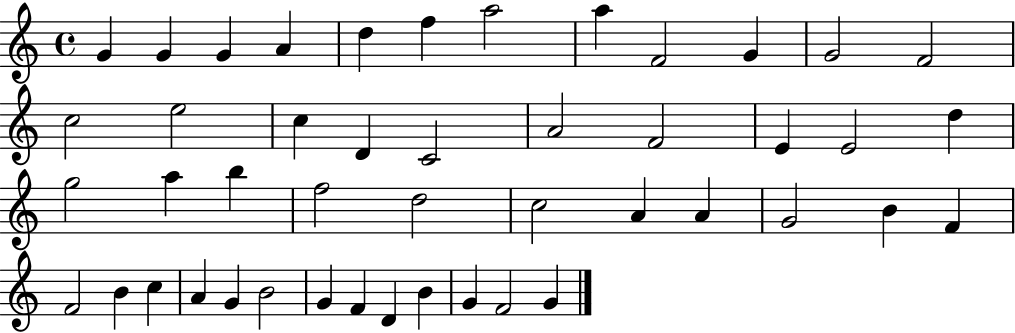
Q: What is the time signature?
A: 4/4